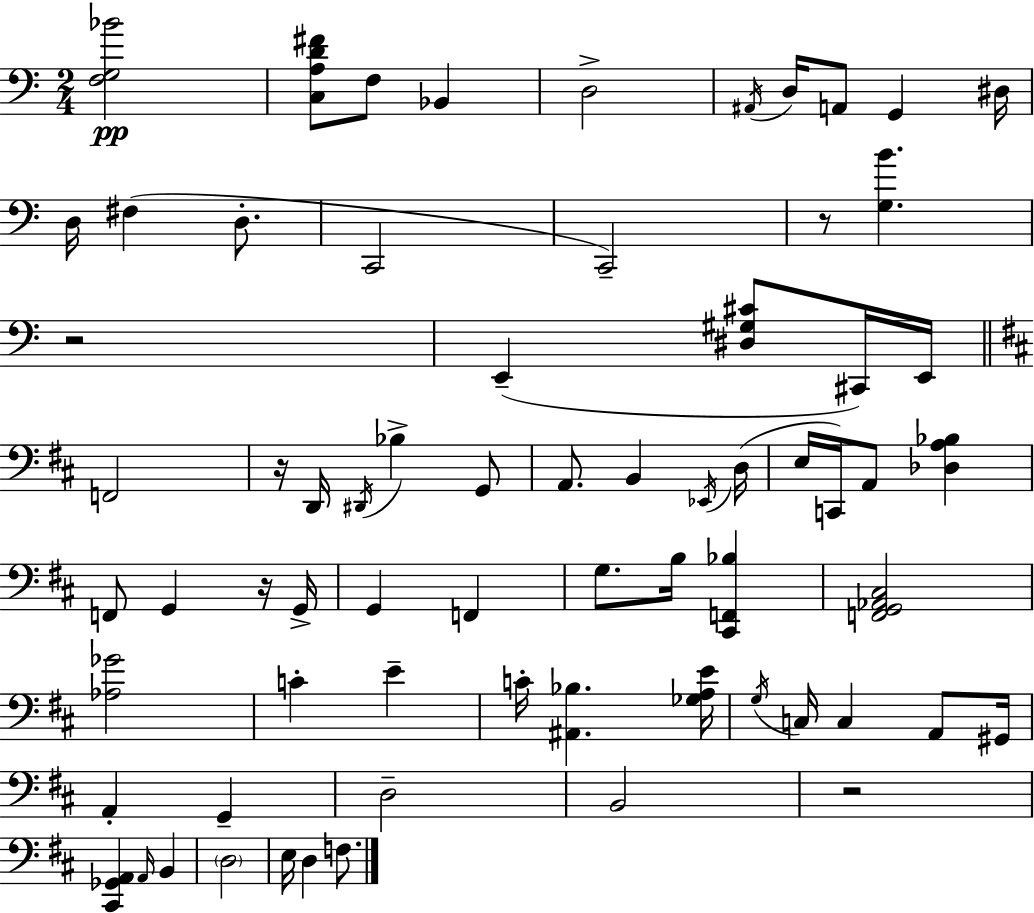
{
  \clef bass
  \numericTimeSignature
  \time 2/4
  \key a \minor
  <f g bes'>2\pp | <c a d' fis'>8 f8 bes,4 | d2-> | \acciaccatura { ais,16 } d16 a,8 g,4 dis16 | \break d16 fis4( d8.-. | c,2 | c,2--) | r8 <g b'>4. | \break r2 | e,4--( <dis gis cis'>8 cis,16) e,16 | \bar "||" \break \key b \minor f,2 | r16 d,16 \acciaccatura { dis,16 } bes4-> g,8 | a,8. b,4 \acciaccatura { ees,16 }( d16 | e16 c,16) a,8 <des a bes>4 | \break f,8 g,4 r16 g,16-> | g,4 f,4 | g8. b16 <cis, f, bes>4 | <f, g, aes, cis>2 | \break <aes ges'>2 | c'4-. e'4-- | c'16-. <ais, bes>4. <ges a e'>16 | \acciaccatura { g16 } c16 c4 a,8 gis,16 | \break a,4-. g,4-- | d2-- | b,2 | r2 | \break <cis, ges, a,>4 \grace { a,16 } b,4 | \parenthesize d2 | e16 d4 f8. | \bar "|."
}